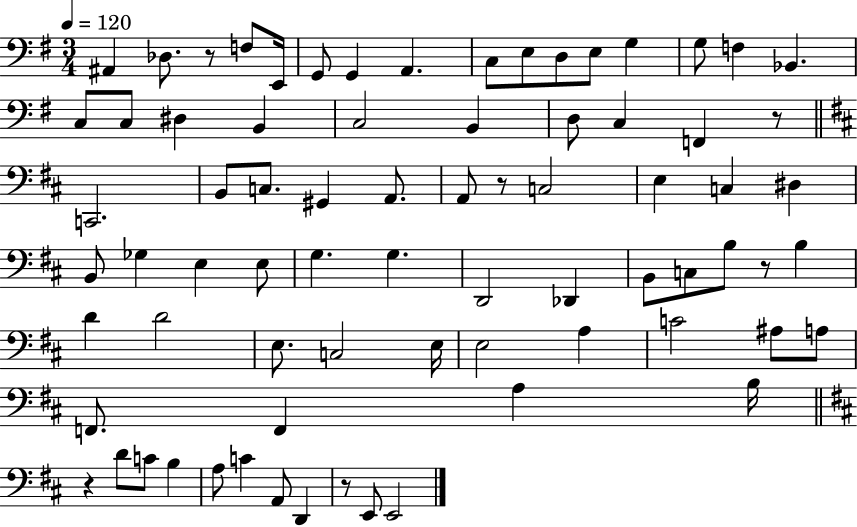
X:1
T:
M:3/4
L:1/8
Q:1/4=120
K:G clef=bass
^A,,2 _D,3/2 z =F, E,,/2 | G,, G,,2 A,,3 | C, E, D, E, G,2 | G, =F,2 _B,,3 |
C, C, ^D,2 B,,2 | C,4 B,,2 | D, C,2 =F,,2 z ||
K:D clef=bass
=C,,6 | B,, =C,3/2 ^G,,2 A,,3/2 | A,, z =C,4 | E,2 =C,2 ^D,2 |
B,, _G,2 E,2 E, | G,3 G,3 | D,,4 _D,,2 | B,, =C, B, z B,2 |
D2 D4 | E,3/2 =C,4 E,/2 | E,4 A,2 | =C4 ^A, =A, |
=F,,3/2 =F,,2 A,2 B,/2 ||
K:D clef=bass
z2 D =C B,2 | A, =C2 A,, D,,2 | z E,, E,,4 |]